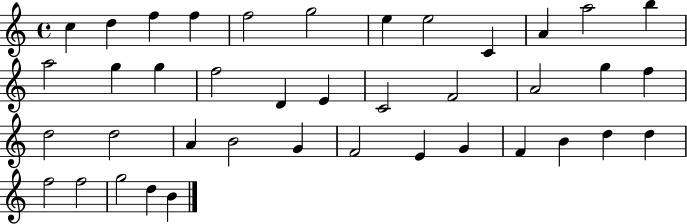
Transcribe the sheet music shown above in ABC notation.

X:1
T:
M:C
L:1/8
K:C
c2 d2 f2 f2 | f4 g4 | e2 e4 C2 | A2 a4 b2 |
a4 g2 g2 | f4 D2 E2 | C4 F4 | A4 g2 f2 |
d4 d4 | A2 B4 G2 | F4 E2 G2 | F2 B2 d2 d2 |
f4 f4 | g4 d2 B2 |]